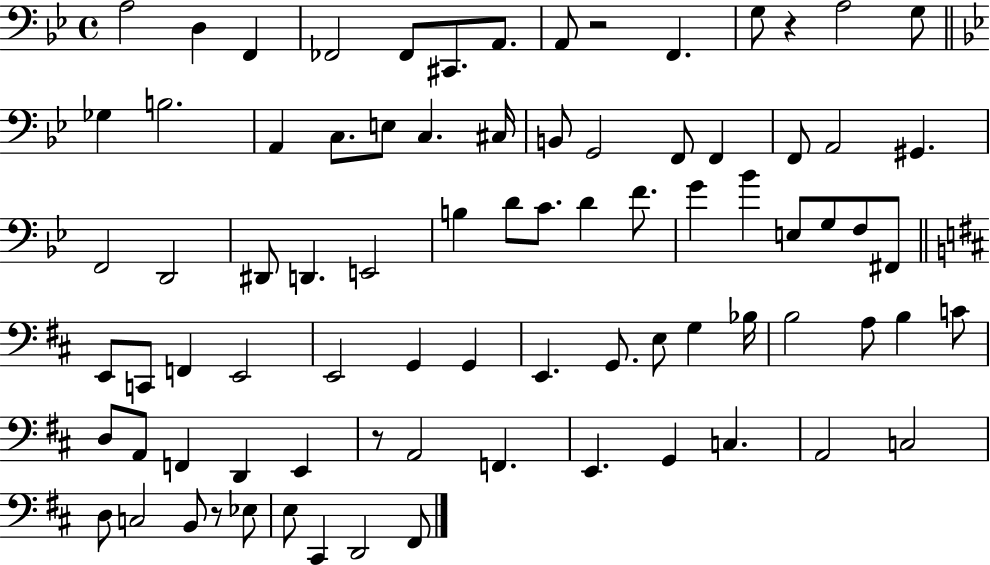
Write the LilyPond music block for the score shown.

{
  \clef bass
  \time 4/4
  \defaultTimeSignature
  \key bes \major
  a2 d4 f,4 | fes,2 fes,8 cis,8. a,8. | a,8 r2 f,4. | g8 r4 a2 g8 | \break \bar "||" \break \key g \minor ges4 b2. | a,4 c8. e8 c4. cis16 | b,8 g,2 f,8 f,4 | f,8 a,2 gis,4. | \break f,2 d,2 | dis,8 d,4. e,2 | b4 d'8 c'8. d'4 f'8. | g'4 bes'4 e8 g8 f8 fis,8 | \break \bar "||" \break \key d \major e,8 c,8 f,4 e,2 | e,2 g,4 g,4 | e,4. g,8. e8 g4 bes16 | b2 a8 b4 c'8 | \break d8 a,8 f,4 d,4 e,4 | r8 a,2 f,4. | e,4. g,4 c4. | a,2 c2 | \break d8 c2 b,8 r8 ees8 | e8 cis,4 d,2 fis,8 | \bar "|."
}